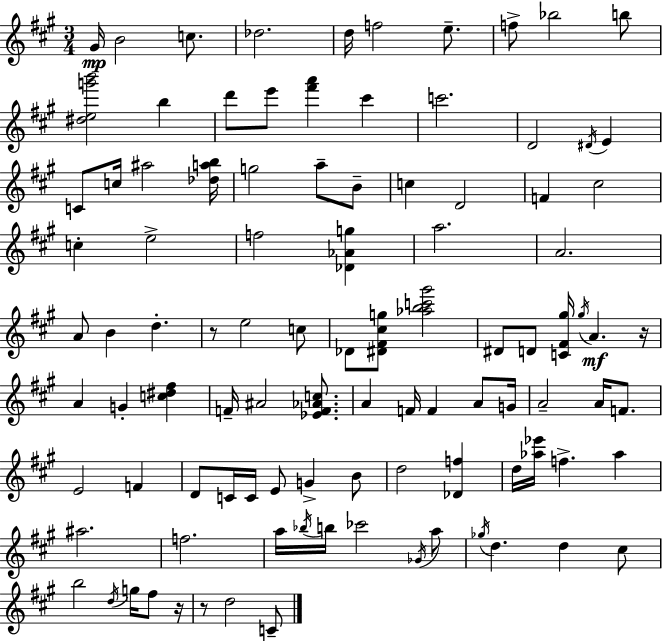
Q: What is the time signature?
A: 3/4